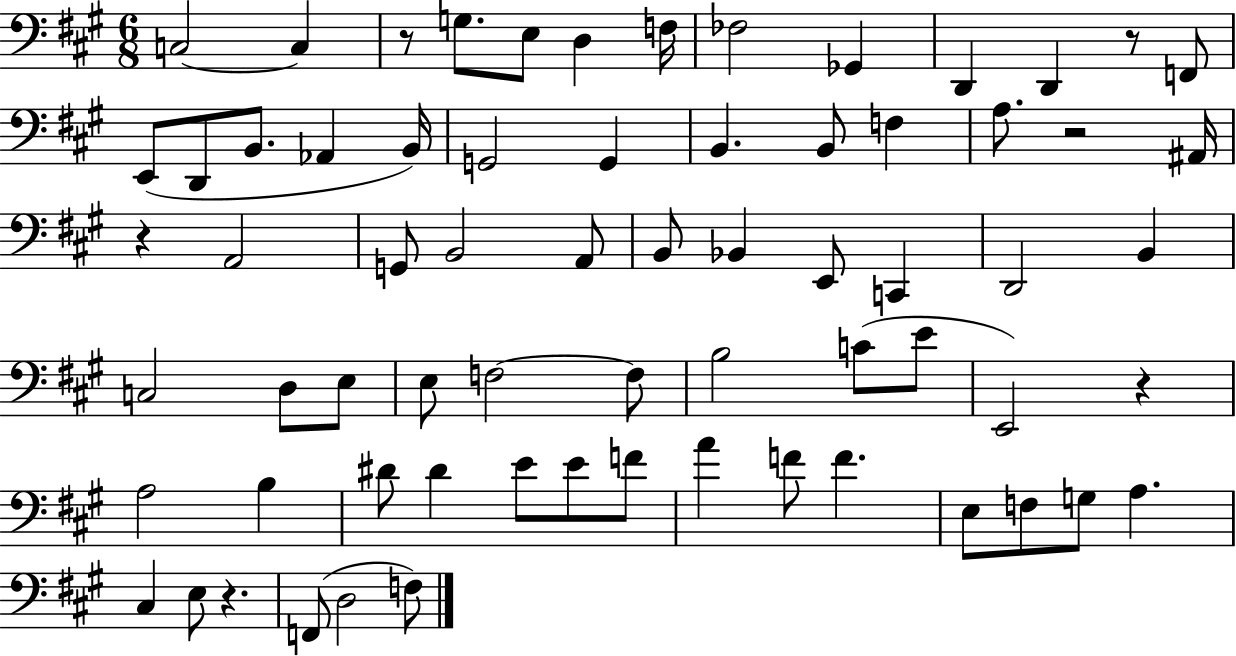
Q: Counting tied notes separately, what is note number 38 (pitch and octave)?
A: F3